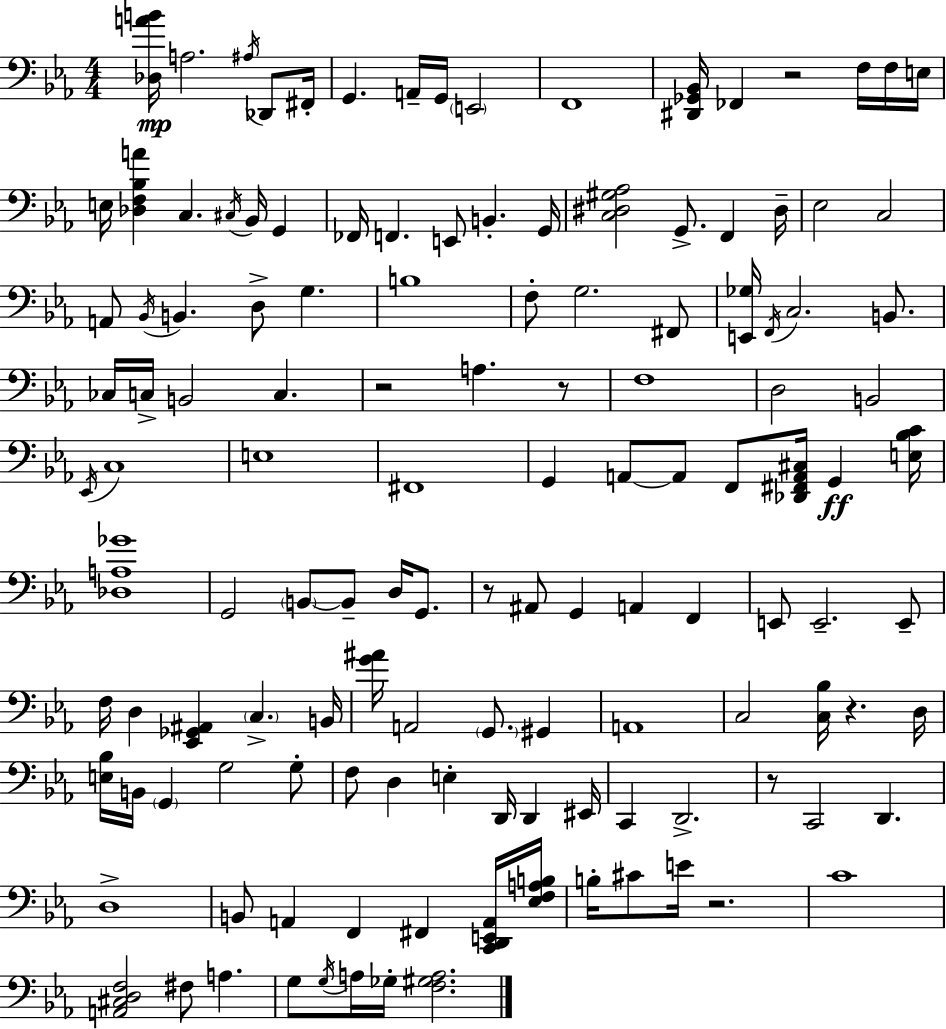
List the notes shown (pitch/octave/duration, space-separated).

[Db3,A4,B4]/s A3/h. {A#3/s} Db2/e F#2/s G2/q. A2/s G2/s E2/h F2/w [D#2,Gb2,Bb2]/s Fb2/q R/h F3/s F3/s E3/s E3/s [Db3,F3,Bb3,A4]/q C3/q. {C#3/s} Bb2/s G2/q Fb2/s F2/q. E2/e B2/q. G2/s [C3,D#3,G#3,Ab3]/h G2/e. F2/q D#3/s Eb3/h C3/h A2/e {Bb2/s} B2/q. D3/e G3/q. B3/w F3/e G3/h. F#2/e [E2,Gb3]/s {F2/s} C3/h. B2/e. Cb3/s C3/s B2/h C3/q. R/h A3/q. R/e F3/w D3/h B2/h {Eb2/s} C3/w E3/w F#2/w G2/q A2/e A2/e F2/e [Db2,F#2,A2,C#3]/s G2/q [E3,Bb3,C4]/s [Db3,A3,Gb4]/w G2/h B2/e B2/e D3/s G2/e. R/e A#2/e G2/q A2/q F2/q E2/e E2/h. E2/e F3/s D3/q [Eb2,Gb2,A#2]/q C3/q. B2/s [G4,A#4]/s A2/h G2/e. G#2/q A2/w C3/h [C3,Bb3]/s R/q. D3/s [E3,Bb3]/s B2/s G2/q G3/h G3/e F3/e D3/q E3/q D2/s D2/q E#2/s C2/q D2/h. R/e C2/h D2/q. D3/w B2/e A2/q F2/q F#2/q [C2,D2,E2,A2]/s [Eb3,F3,A3,B3]/s B3/s C#4/e E4/s R/h. C4/w [A2,C#3,D3,F3]/h F#3/e A3/q. G3/e {G3/s} A3/s Gb3/s [F3,G#3,A3]/h.